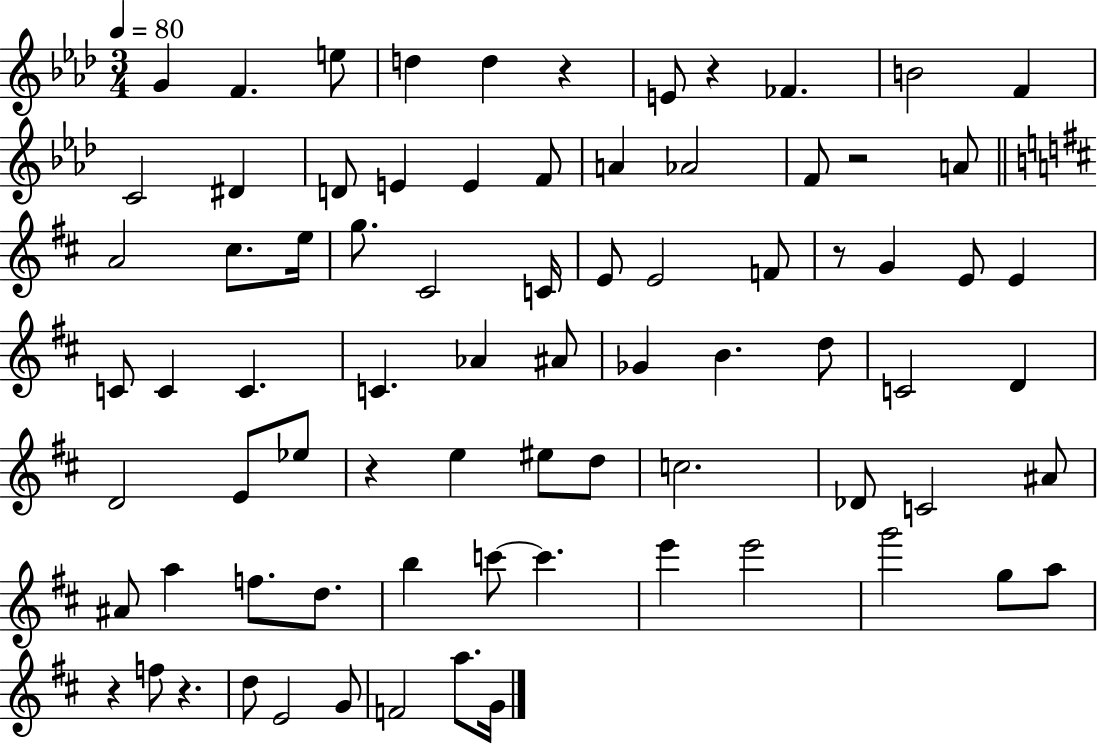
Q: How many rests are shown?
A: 7